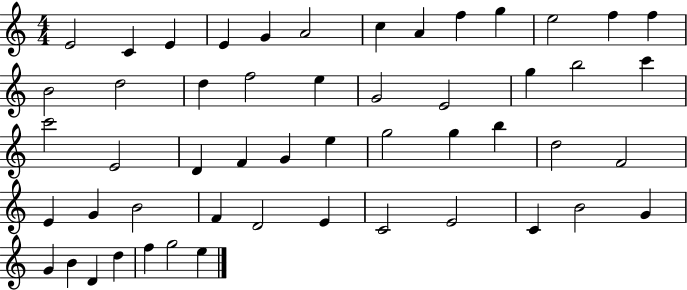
{
  \clef treble
  \numericTimeSignature
  \time 4/4
  \key c \major
  e'2 c'4 e'4 | e'4 g'4 a'2 | c''4 a'4 f''4 g''4 | e''2 f''4 f''4 | \break b'2 d''2 | d''4 f''2 e''4 | g'2 e'2 | g''4 b''2 c'''4 | \break c'''2 e'2 | d'4 f'4 g'4 e''4 | g''2 g''4 b''4 | d''2 f'2 | \break e'4 g'4 b'2 | f'4 d'2 e'4 | c'2 e'2 | c'4 b'2 g'4 | \break g'4 b'4 d'4 d''4 | f''4 g''2 e''4 | \bar "|."
}